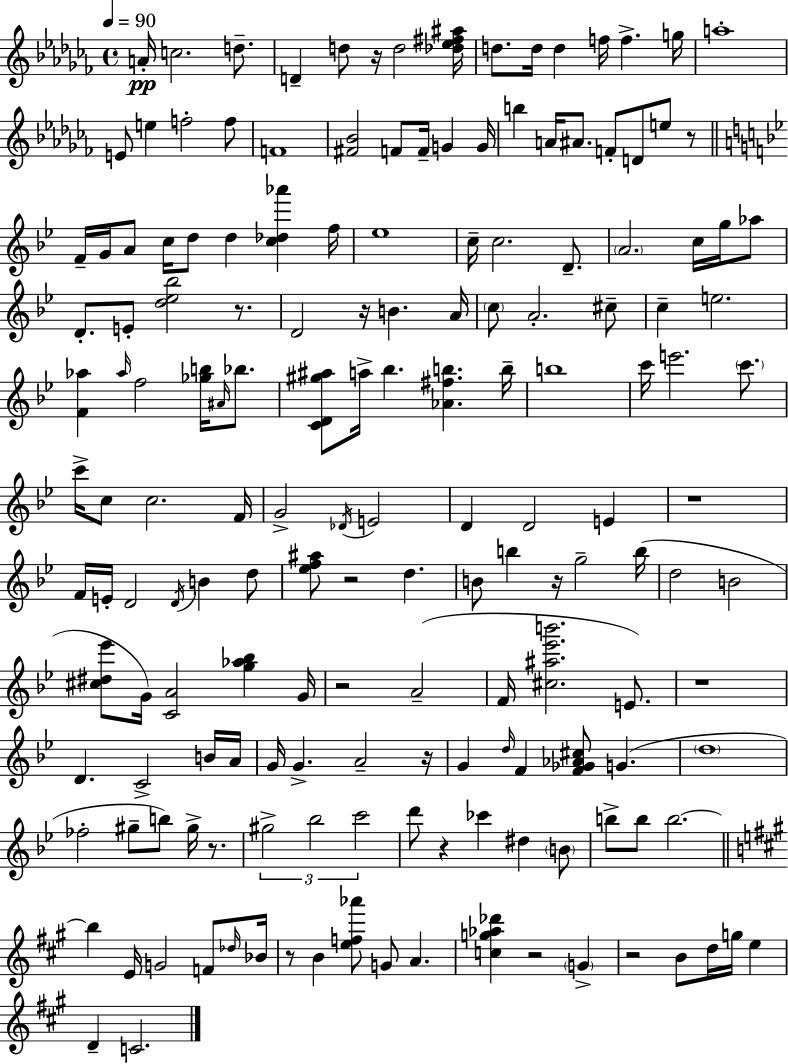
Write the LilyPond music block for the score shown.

{
  \clef treble
  \time 4/4
  \defaultTimeSignature
  \key aes \minor
  \tempo 4 = 90
  a'16-.\pp c''2. d''8.-- | d'4-- d''8 r16 d''2 <des'' ees'' fis'' ais''>16 | d''8. d''16 d''4 f''16 f''4.-> g''16 | a''1-. | \break e'8 e''4 f''2-. f''8 | f'1 | <fis' bes'>2 f'8 f'16-- g'4 g'16 | b''4 a'16 ais'8. f'8-. d'8 e''8 r8 | \break \bar "||" \break \key bes \major f'16-- g'16 a'8 c''16 d''8 d''4 <c'' des'' aes'''>4 f''16 | ees''1 | c''16-- c''2. d'8.-- | \parenthesize a'2. c''16 g''16 aes''8 | \break d'8.-. e'8-. <d'' ees'' bes''>2 r8. | d'2 r16 b'4. a'16 | \parenthesize c''8 a'2.-. cis''8-- | c''4-- e''2. | \break <f' aes''>4 \grace { aes''16 } f''2 <ges'' b''>16 \grace { ais'16 } bes''8. | <c' d' gis'' ais''>8 a''16-> bes''4. <aes' fis'' b''>4. b''16-- | b''1 | c'''16 e'''2. \parenthesize c'''8. | \break c'''16-> c''8 c''2. f'16 | g'2-> \acciaccatura { des'16 } e'2 | d'4 d'2 e'4 | r1 | \break f'16 e'16-. d'2 \acciaccatura { d'16 } b'4 d''8 | <ees'' f'' ais''>8 r2 d''4. | b'8 b''4 r16 g''2-- b''16( | d''2 b'2 | \break <cis'' dis'' ees'''>8 g'16) <c' a'>2 <g'' aes'' bes''>4 g'16 | r2 a'2--( | f'16 <cis'' ais'' ees''' b'''>2. e'8.) | r1 | \break d'4. c'2-> b'16 a'16 | g'16 g'4.-> a'2-- r16 | g'4 \grace { d''16 } f'4 <f' ges' aes' cis''>8 g'4.( | \parenthesize d''1 | \break fes''2-. gis''8-- b''8) gis''16-> r8. | \tuplet 3/2 { gis''2-> bes''2 c'''2 } | d'''8 r4 ces'''4 dis''4 \parenthesize b'8 | b''8-> b''8 b''2.~ | \break \bar "||" \break \key a \major b''4 e'16 g'2 f'8 \grace { des''16 } bes'16 | r8 b'4 <e'' f'' aes'''>8 g'8 a'4. | <c'' g'' aes'' des'''>4 r2 \parenthesize g'4-> | r2 b'8 d''16 g''16 e''4 | \break d'4-- c'2. | \bar "|."
}